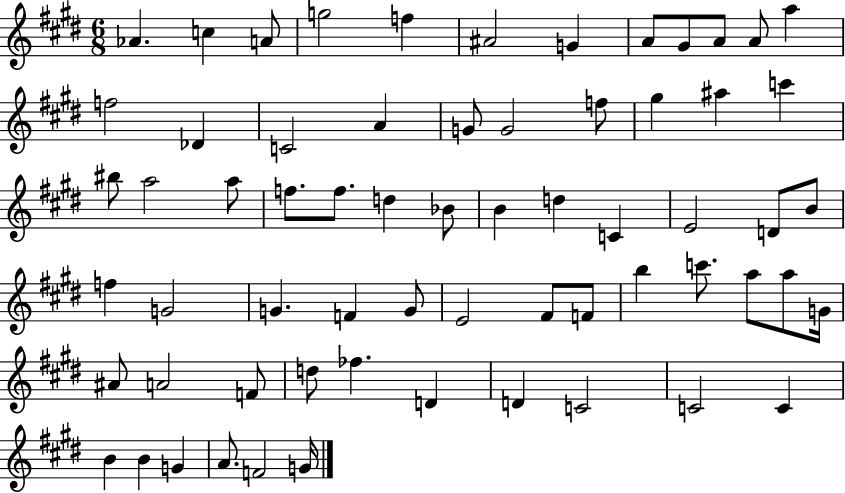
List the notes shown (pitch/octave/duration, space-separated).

Ab4/q. C5/q A4/e G5/h F5/q A#4/h G4/q A4/e G#4/e A4/e A4/e A5/q F5/h Db4/q C4/h A4/q G4/e G4/h F5/e G#5/q A#5/q C6/q B#5/e A5/h A5/e F5/e. F5/e. D5/q Bb4/e B4/q D5/q C4/q E4/h D4/e B4/e F5/q G4/h G4/q. F4/q G4/e E4/h F#4/e F4/e B5/q C6/e. A5/e A5/e G4/s A#4/e A4/h F4/e D5/e Fb5/q. D4/q D4/q C4/h C4/h C4/q B4/q B4/q G4/q A4/e. F4/h G4/s